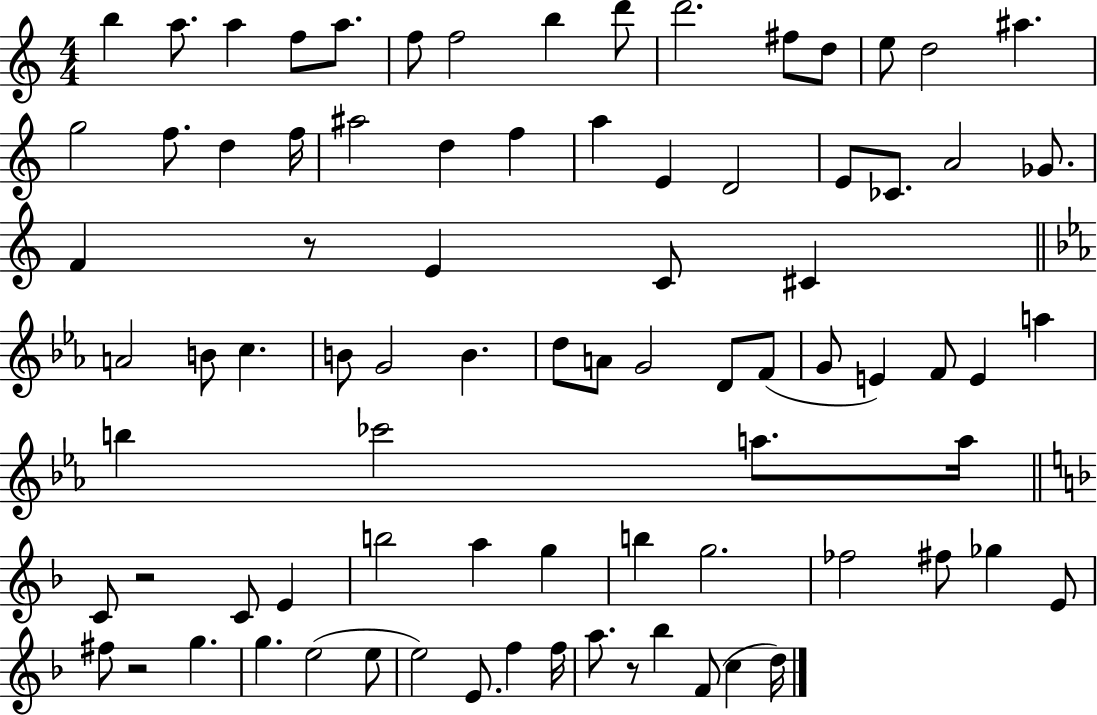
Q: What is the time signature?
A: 4/4